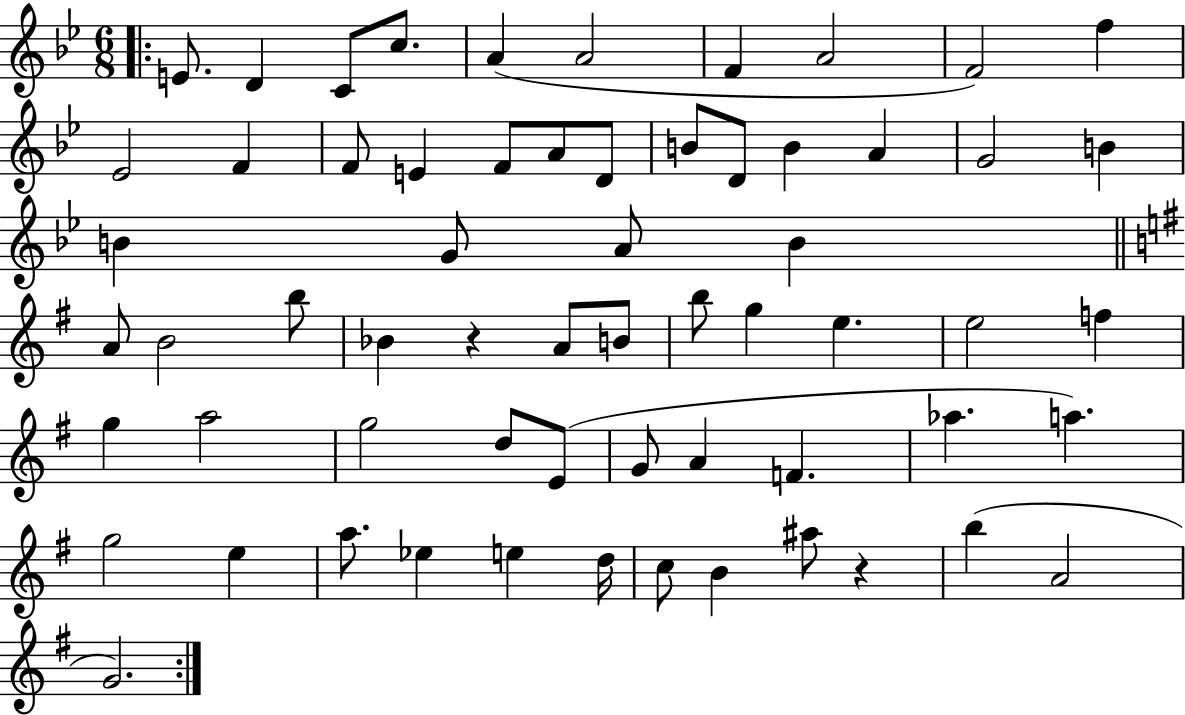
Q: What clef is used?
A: treble